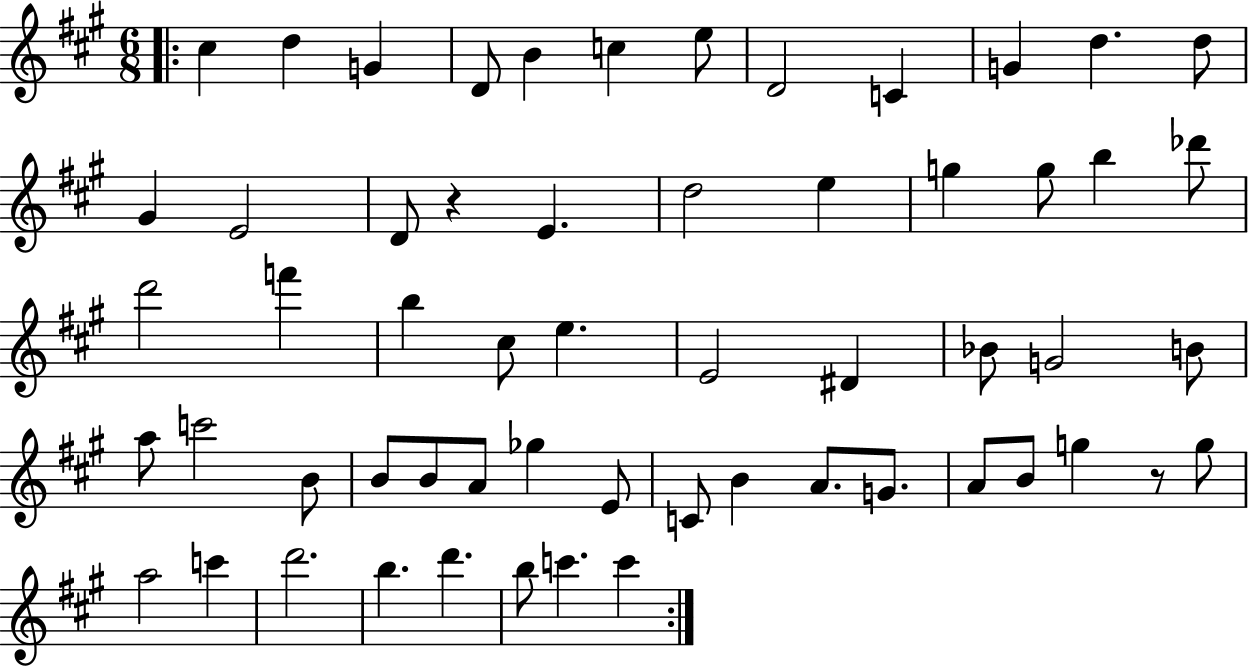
C#5/q D5/q G4/q D4/e B4/q C5/q E5/e D4/h C4/q G4/q D5/q. D5/e G#4/q E4/h D4/e R/q E4/q. D5/h E5/q G5/q G5/e B5/q Db6/e D6/h F6/q B5/q C#5/e E5/q. E4/h D#4/q Bb4/e G4/h B4/e A5/e C6/h B4/e B4/e B4/e A4/e Gb5/q E4/e C4/e B4/q A4/e. G4/e. A4/e B4/e G5/q R/e G5/e A5/h C6/q D6/h. B5/q. D6/q. B5/e C6/q. C6/q